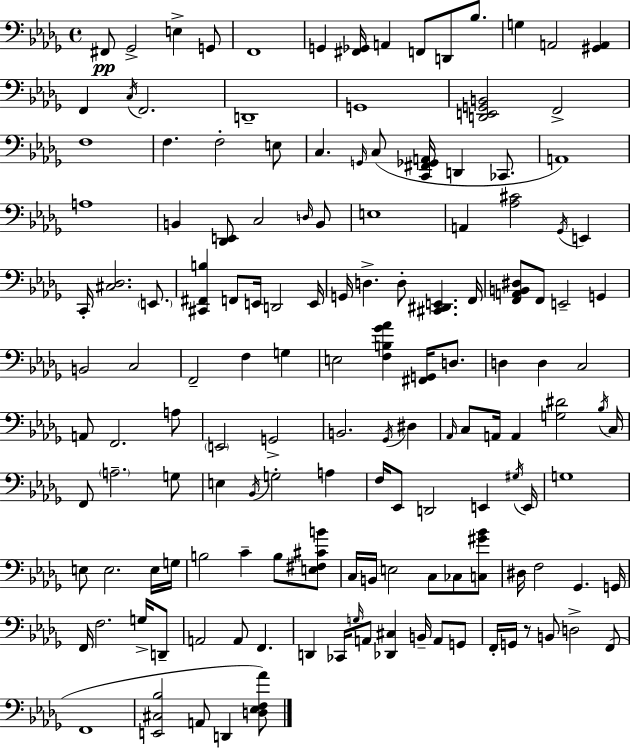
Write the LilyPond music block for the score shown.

{
  \clef bass
  \time 4/4
  \defaultTimeSignature
  \key bes \minor
  fis,8\pp ges,2-> e4-> g,8 | f,1 | g,4 <fis, ges,>16 a,4 f,8 d,8 bes8. | g4 a,2 <gis, a,>4 | \break f,4 \acciaccatura { c16 } f,2. | d,1-- | g,1 | <d, e, g, b,>2 f,2-> | \break f1 | f4. f2-. e8 | c4. \grace { g,16 }( c8 <c, fis, ges, a,>16 d,4 ces,8. | a,1) | \break a1 | b,4 <des, e,>8 c2 \grace { d16 } b,8 | e1 | a,4 <aes cis'>2 \acciaccatura { ges,16 } e,4 | \break c,16-. <cis des>2. \parenthesize e,8. | <cis, fis, b>4 f,8 e,16 d,2 e,16 | g,16 d4.-> d8-. <cis, dis, e,>4. f,16 | <f, a, b, dis>8 f,8 e,2-- g,4 | \break b,2 c2 | f,2-- f4 g4 | e2 <f b ges' aes'>4 <fis, g,>16 d8. | d4 d4 c2 | \break a,8 f,2. a8 | \parenthesize e,2 g,2-> | b,2. \acciaccatura { ges,16 } dis4 | \grace { aes,16 } c8 a,16 a,4 <g dis'>2 \acciaccatura { bes16 } c16 | \break f,8 \parenthesize a2.-- g8 | e4 \acciaccatura { bes,16 } g2-. a4 | f16 ees,8 d,2 e,4 \acciaccatura { gis16 } e,16 | g1 | \break e8 e2. e16 g16 | b2 c'4-- b8 <e fis cis' b'>8 | c16 b,16 e2 c8 ces8 <c gis' bes'>8 | dis16 f2 ges,4. g,16 | \break f,16 f2. g16-> d,8-- | a,2 a,8 f,4. | d,4 ces,16 \grace { g16 } a,8 <des, cis>4 b,16-- a,8 g,8 | f,16-. g,16 r8 b,8 d2-> f,8( | \break f,1 | <e, cis bes>2 a,8 d,4 <d ees f aes'>8) | \bar "|."
}